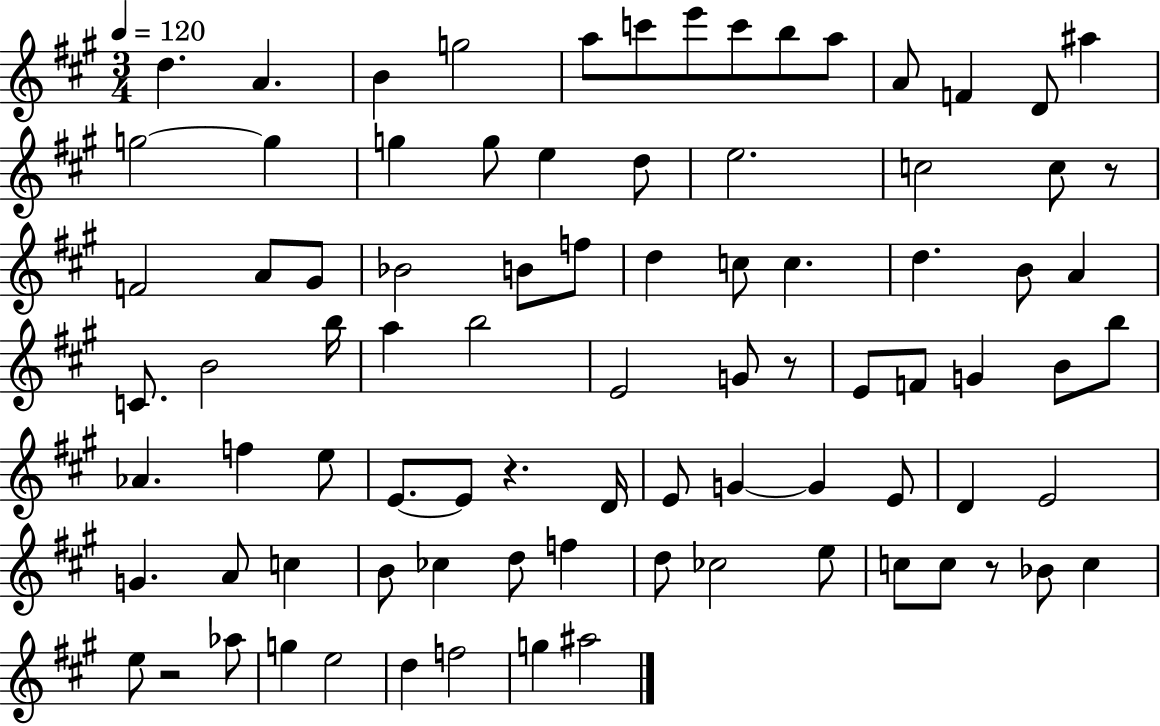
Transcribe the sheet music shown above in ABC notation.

X:1
T:
M:3/4
L:1/8
Q:1/4=120
K:A
d3 A3 | B2 =g4 | a =c' e' =c' b a | A =F2 D ^a2 |
=g4- =g2 | =g2 =g e2 d | e6 | =c4 =c z |
=F4 A G | _B4 =B =f | d2 =c =c3 | d3 B A2 |
=C3/2 B4 b/2 | a2 b4 | E4 =G z | E =F =G2 B b |
_A3 =f2 e | E3/2- E z3 D/2 | E =G2- =G2 E | D2 E4 |
=G3 A =c2 | B _c2 d =f2 | d _c4 e | =c =c z _B =c2 |
e z4 _a | =g2 e4 | d2 =f4 | =g2 ^a4 |]